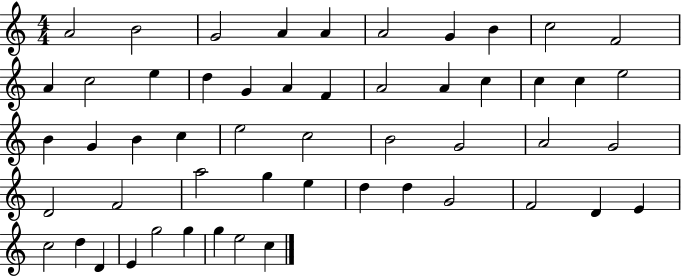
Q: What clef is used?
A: treble